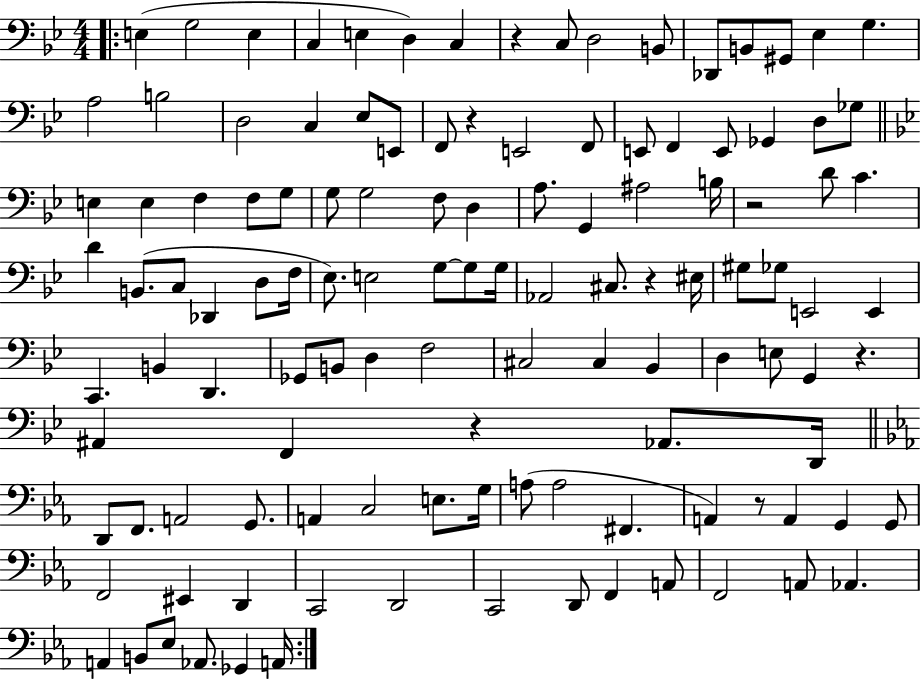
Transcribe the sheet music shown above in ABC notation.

X:1
T:
M:4/4
L:1/8
K:Bb clef=bass
|: (=E,2 G,4 =E,2 | C,2 =E,2 D,2) C,2 | z2 C, D,4 =B,, | _D,, =B,, ^G,, E,2 =G,3 |
A,4 =B,4 | D,4 C,2 E, =E,, | F,, z2 =E,,4 F,, | =E,, F,,2 =E,, _G,,2 D, _G, ||
K:Gm clef=bass
=E,2 =E,2 F,2 F, G, | G, G,4 F, D,2 | A,3/2 G,,2 ^A,4 =B,/2 | z4 D C3 |
D2 (=B,,3/2 C, _D,,2 =D, F,/2 | E,3/2) =E,4 G,- G, G,/2 | _A,,4 ^C,3/2 z2 ^E,/2 | ^G, _G, =E,,4 =E,,2 |
C,,3 =B,,2 D,,3 | _G,, =B,, D,2 F,4 | ^C,4 ^C,2 B,,2 | D,2 =E, G,,2 z3 |
^A,,2 F,,2 z2 _A,,3/2 D,,/2 ||
K:Eb clef=bass
D,, F,,3/2 =A,,4 G,,3/2 | =A,,2 C,4 =E,3/2 G,/2 | (=A, =A,4 ^F,,3 | =A,,2) z =A,,2 G,,2 G,, |
F,,4 ^E,,2 D,,2 | C,,4 D,,4 | C,,4 D,, F,,2 =A,, | F,,4 =A,, _A,,3 |
=A,,2 =B,, E, _A,,3/2 _G,,2 =A,,/2 :|